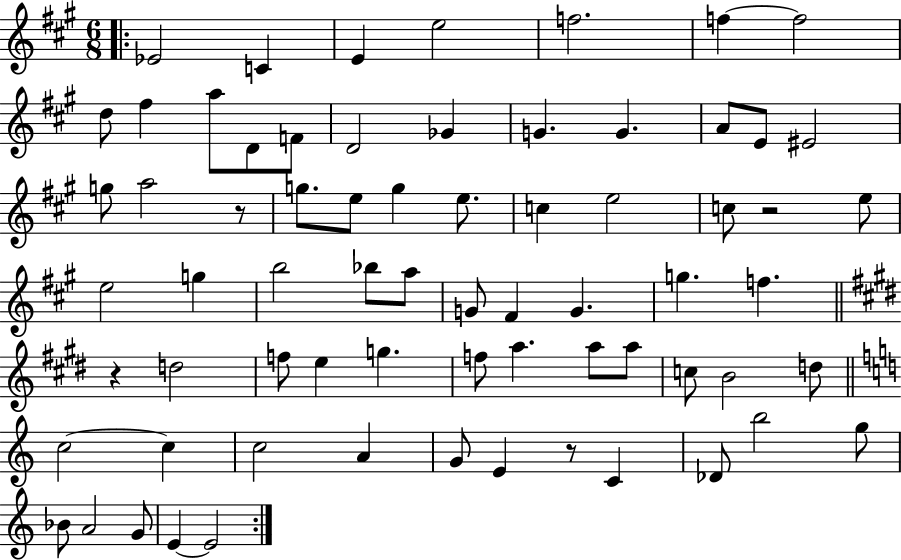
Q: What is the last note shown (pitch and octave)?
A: E4